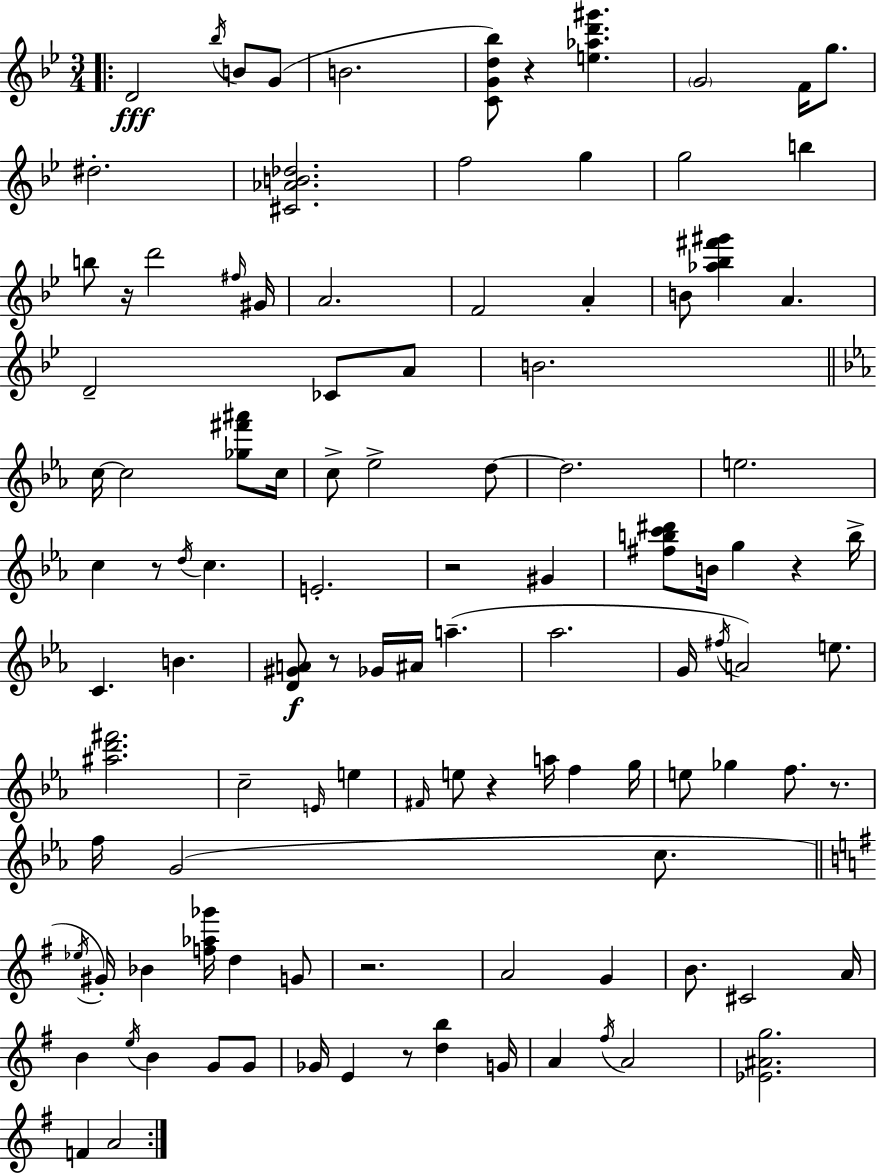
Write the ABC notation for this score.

X:1
T:
M:3/4
L:1/8
K:Bb
|: !fff!D4 {/b/2} =B (G | =B6 | [CGdb]) z2 [=e_ad'^g']3 | G4 F/2 g3/2 |
.^d6 | [^C_A=B_d]6 | f4 g2 | g4 =b2 |
=b z/2 d'4 {^f/2} ^G/2 | A6 | F4 .A2 | =B [_a_b^f'^g']2 =A3 |
!tenuto!D4 _C A | =B6 ||
K:Eb
c/2- c4 [_g^f'^a'] c/2 | !accent!c !accent!e4 d- | d6 | =e6 |
c2 z {/d/2} c3 | .=E6 | z4 ^G2 | [^f=bc'^d'] =B/2 g2 z2 !accent!=b/2 |
C3 =B3 | !f![D^G=A] z _G/2 ^A/2 (!tenuto!=a3 | a6 | G/2 {/^f/2} =A4) =e3/2 |
[^ad'^f']6 | !tenuto!c4 {=E/2} =e2 | {^F/2} =e z2 =a/2 =f2 g/2 | =e _g2 f3/2 z3/2 |
f/2 (G4 c3/2 ||
K:Em
{/_e/2} .^G/2) _B2 [=f_a_g']/2 d2 =G | z6 | A4 G2 | B3/2 ^C4 A/2 |
B2 {/e/2} B2 G G | _G/2 E2 z [db]2 =G/2 | A2 {/f/2} A4 | [_E^Ag]6 |
=F2 A4 :|